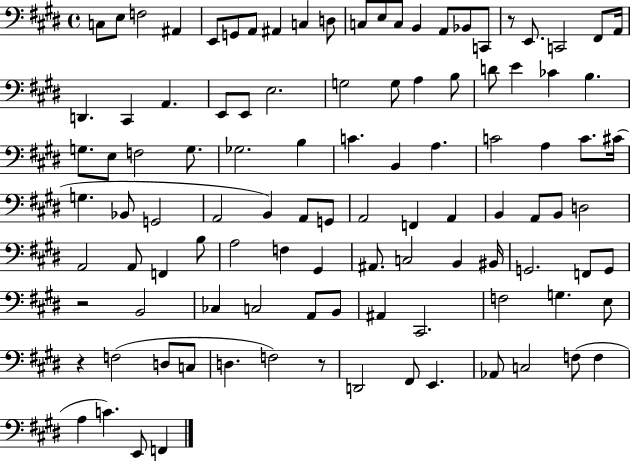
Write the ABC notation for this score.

X:1
T:
M:C
L:1/8
K:E clef=bass
=C, E, =F,4 ^A,,2 | E,, =G,, A,, ^A,,2 =C,2 =D, | =C, E, =C, B,,2 A,, _B,, =C,, | z E,,3/2 =C,,4 F,, A,,/2 |
=D,,3 C,,2 A,,3 | E,, E,, E,6 | =G,4 =G, A,2 B, | =D E2 _C2 B,3 |
=G,3/2 E, =F,4 =G,3/2 | _G,6 B,2 | =C3 B,,2 A,3 | =C4 A,2 =C3/2 (^C/2 |
=G,3 _B,, =G,,4 | A,,4 B,,2) A,, =G,, | A,,4 =F,,2 A,,2 | B,,2 A,, B,, =D,4 |
A,,4 A,, =F,,2 B, | A,4 =F,2 G,,2 | ^A,,3/2 =C,4 B,,2 ^B,,/2 | =G,,6 =F,, =G,, |
z4 B,,4 | _C,2 =C,4 A,, B,, | ^A,,2 C,,6 | =F,4 =G,3 E, |
z2 (=F,4 =D, =C, | =D,3 =F,4) z | =D,,4 F,, E,,3 | _A,, =C,4 (=F, =F,2 |
A,2 =C3) E,, =F,,2 |]